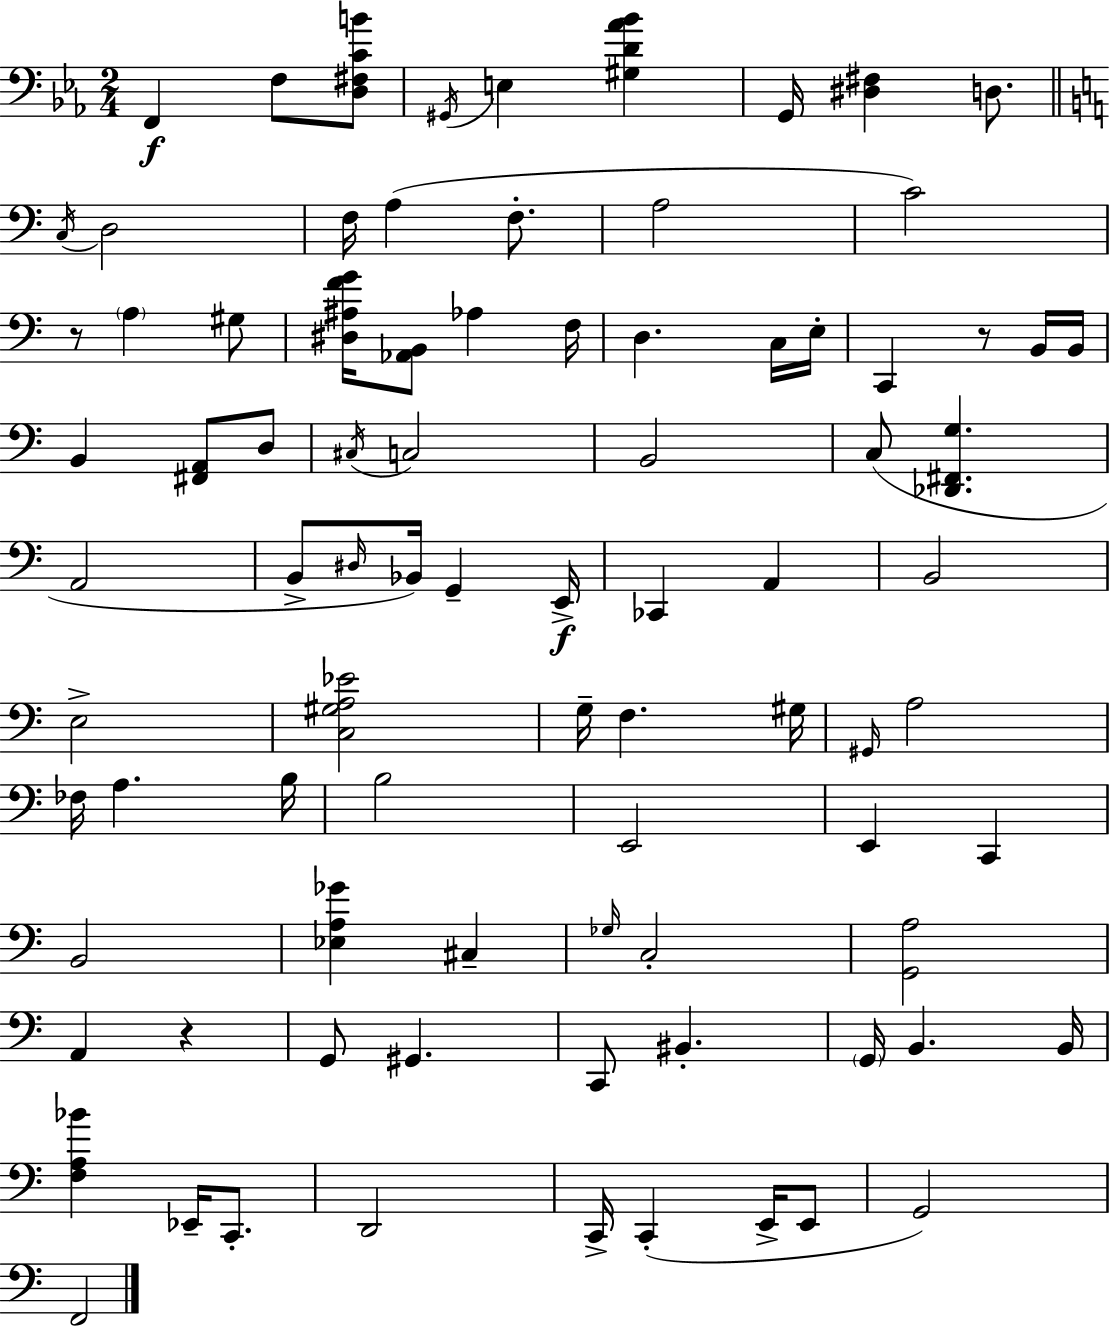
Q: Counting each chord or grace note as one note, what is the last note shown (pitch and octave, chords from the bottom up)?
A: F2